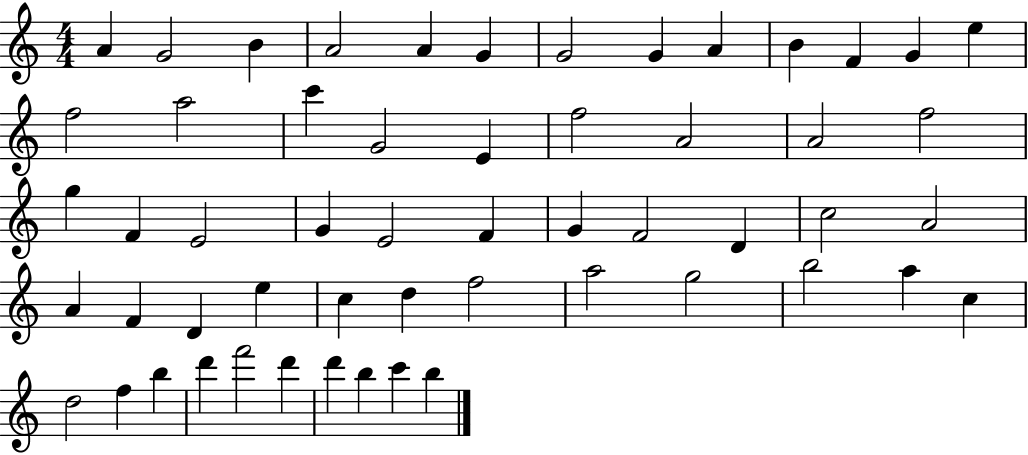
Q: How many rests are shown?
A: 0